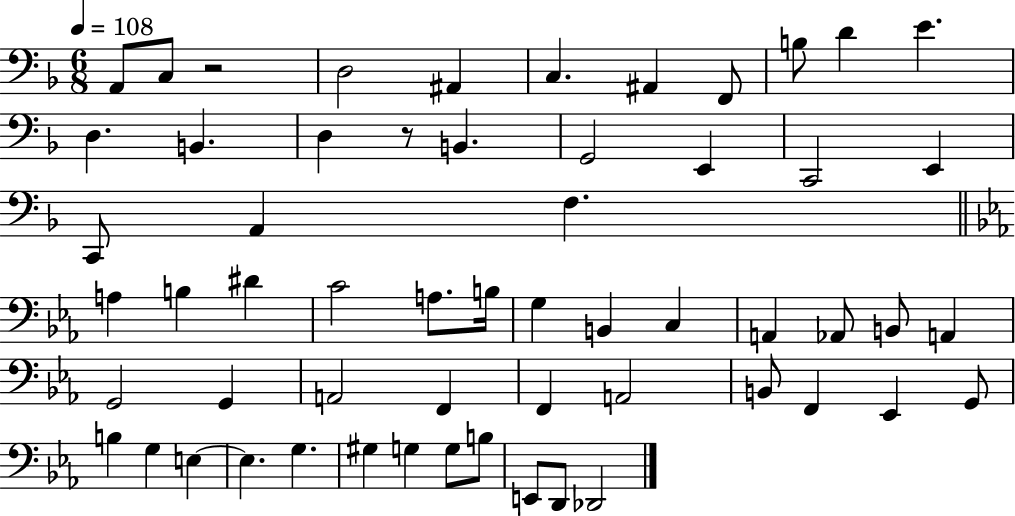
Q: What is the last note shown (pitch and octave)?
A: Db2